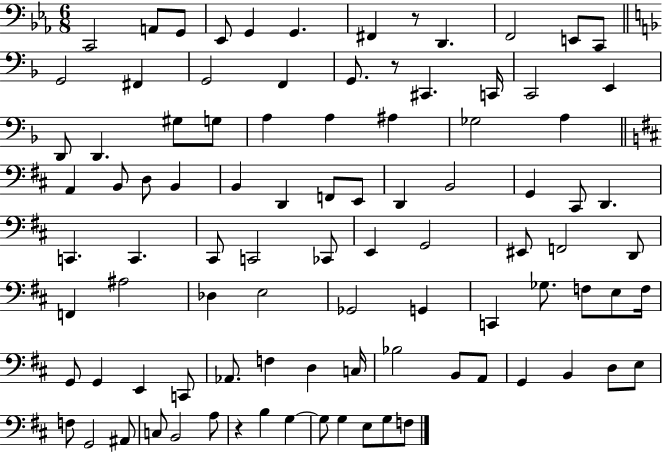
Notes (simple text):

C2/h A2/e G2/e Eb2/e G2/q G2/q. F#2/q R/e D2/q. F2/h E2/e C2/e G2/h F#2/q G2/h F2/q G2/e. R/e C#2/q. C2/s C2/h E2/q D2/e D2/q. G#3/e G3/e A3/q A3/q A#3/q Gb3/h A3/q A2/q B2/e D3/e B2/q B2/q D2/q F2/e E2/e D2/q B2/h G2/q C#2/e D2/q. C2/q. C2/q. C#2/e C2/h Cb2/e E2/q G2/h E#2/e F2/h D2/e F2/q A#3/h Db3/q E3/h Gb2/h G2/q C2/q Gb3/e. F3/e E3/e F3/s G2/e G2/q E2/q C2/e Ab2/e. F3/q D3/q C3/s Bb3/h B2/e A2/e G2/q B2/q D3/e E3/e F3/e G2/h A#2/e C3/e B2/h A3/e R/q B3/q G3/q G3/e G3/q E3/e G3/e F3/e